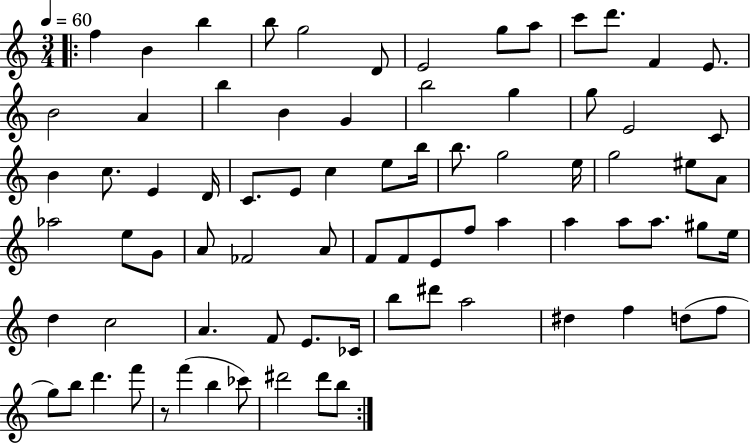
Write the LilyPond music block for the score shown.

{
  \clef treble
  \numericTimeSignature
  \time 3/4
  \key c \major
  \tempo 4 = 60
  \repeat volta 2 { \bar ".|:" f''4 b'4 b''4 | b''8 g''2 d'8 | e'2 g''8 a''8 | c'''8 d'''8. f'4 e'8. | \break b'2 a'4 | b''4 b'4 g'4 | b''2 g''4 | g''8 e'2 c'8 | \break b'4 c''8. e'4 d'16 | c'8. e'8 c''4 e''8 b''16 | b''8. g''2 e''16 | g''2 eis''8 a'8 | \break aes''2 e''8 g'8 | a'8 fes'2 a'8 | f'8 f'8 e'8 f''8 a''4 | a''4 a''8 a''8. gis''8 e''16 | \break d''4 c''2 | a'4. f'8 e'8. ces'16 | b''8 dis'''8 a''2 | dis''4 f''4 d''8( f''8 | \break g''8) b''8 d'''4. f'''8 | r8 f'''4( b''4 ces'''8) | dis'''2 dis'''8 b''8 | }
}